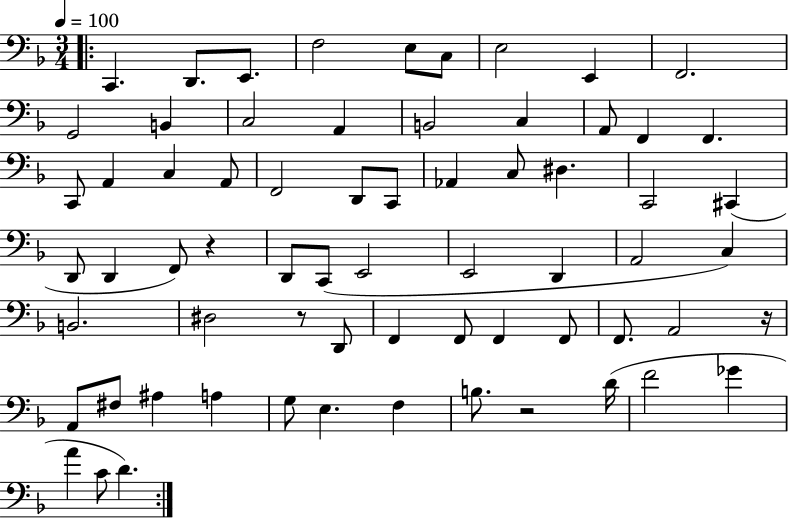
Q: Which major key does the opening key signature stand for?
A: F major